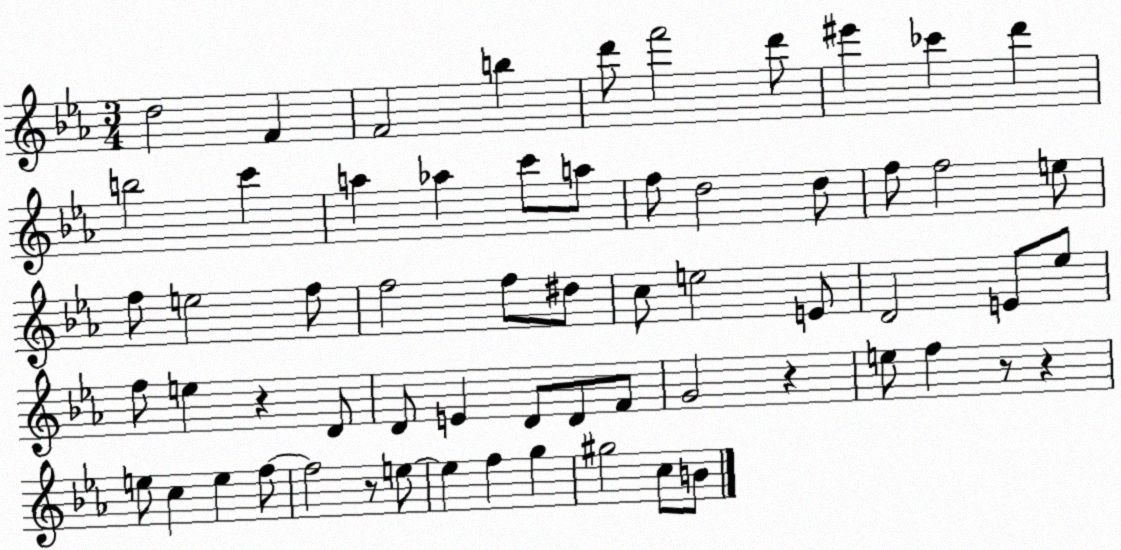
X:1
T:
M:3/4
L:1/8
K:Eb
d4 F2 | F4 =b2 | d' f'4 d' | ^e'2 _c'2 d'2 |
=b4 c'2 | =a2 _a2 c' =a | f d4 d | f f4 =e |
f =e4 f | f4 f ^d | c =e4 =E | D4 =E _e |
f =e2 z2 D | D =E2 D D F | G4 z2 | =e f2 z z2 |
=e c2 =e2 f- | f4 z =e- | =e2 f2 g2 | ^g4 c =B |]